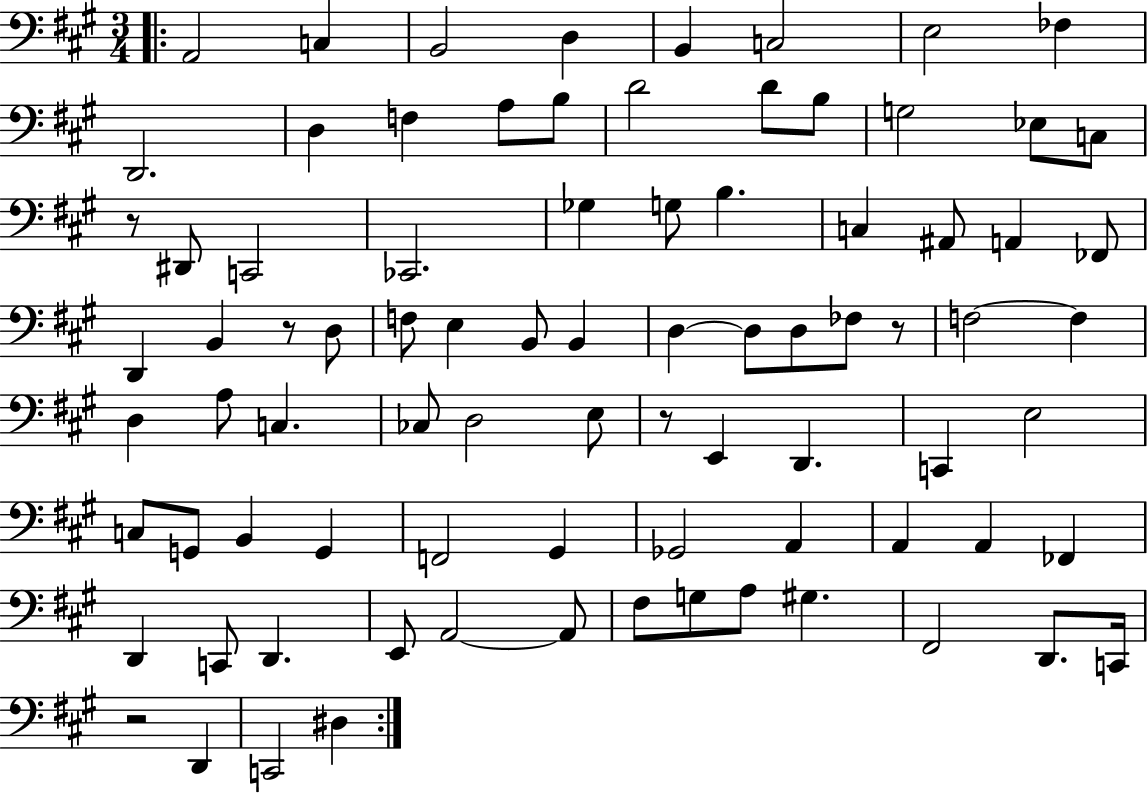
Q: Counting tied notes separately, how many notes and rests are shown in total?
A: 84